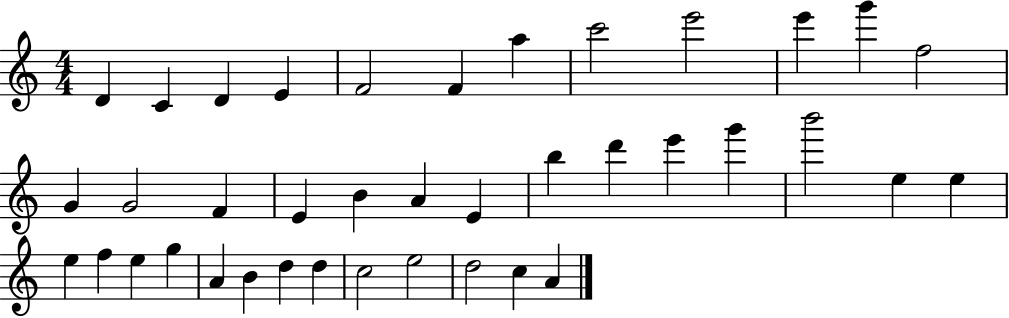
{
  \clef treble
  \numericTimeSignature
  \time 4/4
  \key c \major
  d'4 c'4 d'4 e'4 | f'2 f'4 a''4 | c'''2 e'''2 | e'''4 g'''4 f''2 | \break g'4 g'2 f'4 | e'4 b'4 a'4 e'4 | b''4 d'''4 e'''4 g'''4 | b'''2 e''4 e''4 | \break e''4 f''4 e''4 g''4 | a'4 b'4 d''4 d''4 | c''2 e''2 | d''2 c''4 a'4 | \break \bar "|."
}